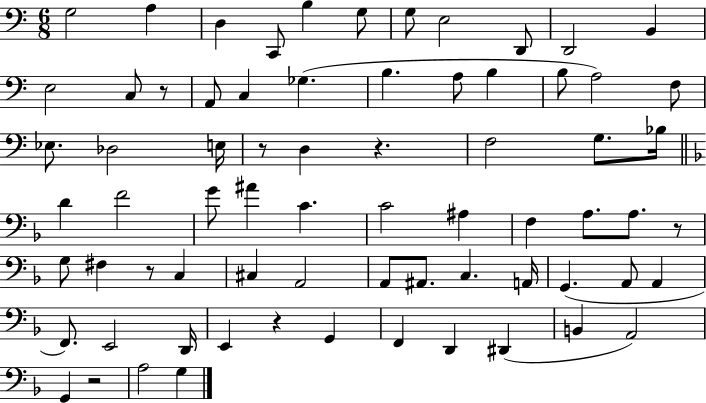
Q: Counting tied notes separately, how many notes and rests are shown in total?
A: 71